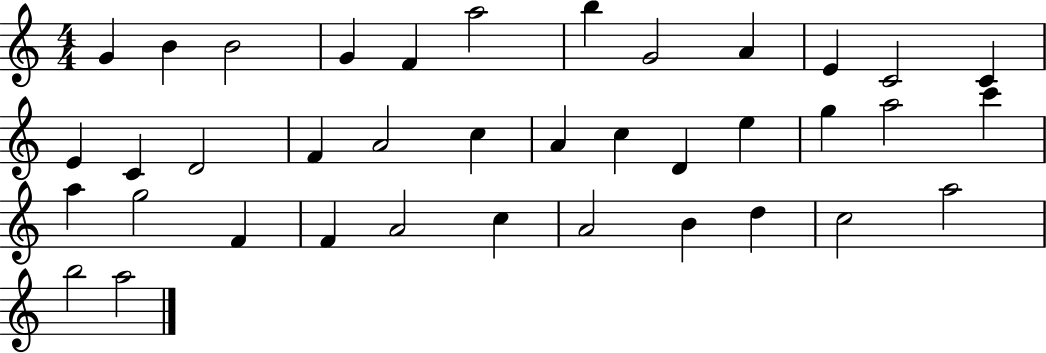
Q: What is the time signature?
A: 4/4